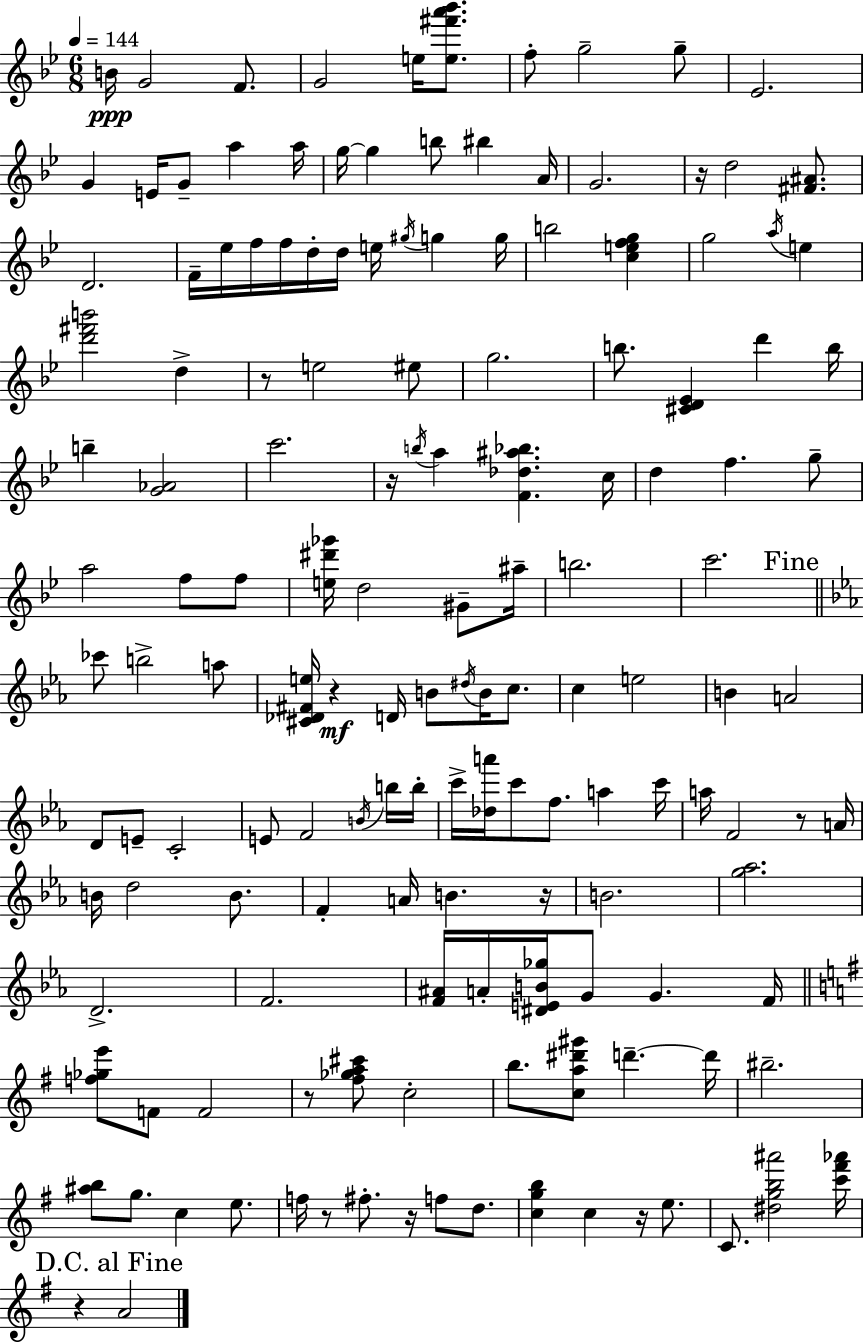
{
  \clef treble
  \numericTimeSignature
  \time 6/8
  \key g \minor
  \tempo 4 = 144
  b'16\ppp g'2 f'8. | g'2 e''16 <e'' fis''' a''' bes'''>8. | f''8-. g''2-- g''8-- | ees'2. | \break g'4 e'16 g'8-- a''4 a''16 | g''16~ g''4 b''8 bis''4 a'16 | g'2. | r16 d''2 <fis' ais'>8. | \break d'2. | f'16-- ees''16 f''16 f''16 d''16-. d''16 e''16 \acciaccatura { gis''16 } g''4 g''16 | b''2 <c'' e'' f'' g''>4 | g''2 \acciaccatura { a''16 } e''4 | \break <d''' fis''' b'''>2 d''4-> | r8 e''2 eis''8 | g''2. | b''8. <cis' d' ees'>4 d'''4 b''16 | \break b''4-- <g' aes'>2 | c'''2. | r16 \acciaccatura { b''16 } a''4 <f' des'' ais'' bes''>4. c''16 | d''4 f''4. g''8-- | \break a''2 f''8 f''8 | <e'' dis''' ges'''>16 d''2 gis'8-- ais''16-- | b''2. | c'''2. | \break \once \override Score.RehearsalMark.break-visibility = #begin-of-line-invisible \once \override Score.RehearsalMark.self-alignment-X = #RIGHT \mark "Fine" \bar "||" \break \key ees \major ces'''8 b''2-> a''8 | <cis' des' fis' e''>16 r4\mf d'16 b'8 \acciaccatura { dis''16 } b'16 c''8. | c''4 e''2 | b'4 a'2 | \break d'8 e'8-- c'2-. | e'8 f'2 \acciaccatura { b'16 } b''16 b''16-. | c'''16-> <des'' a'''>16 c'''8 f''8. a''4 c'''16 | a''16 f'2 r8 a'16 | \break b'16 d''2 b'8. | f'4-. a'16 b'4. r16 | b'2. | <g'' aes''>2. | \break d'2.-> | f'2. | <f' ais'>16 a'16-. <dis' e' b' ges''>16 g'8 g'4. f'16 | \bar "||" \break \key g \major <f'' ges'' e'''>8 f'8 f'2 | r8 <fis'' ges'' a'' cis'''>8 c''2-. | b''8. <c'' a'' dis''' gis'''>8 d'''4.--~ d'''16 | bis''2.-- | \break <ais'' b''>8 g''8. c''4 e''8. | f''16 r8 fis''8.-. r16 f''8 d''8. | <c'' g'' b''>4 c''4 r16 e''8. | c'8. <dis'' g'' b'' ais'''>2 <c''' fis''' aes'''>16 | \break r4 a'2 | \once \override Score.RehearsalMark.break-visibility = #begin-of-line-invisible \once \override Score.RehearsalMark.self-alignment-X = #RIGHT \mark "D.C. al Fine" \bar "|."
}